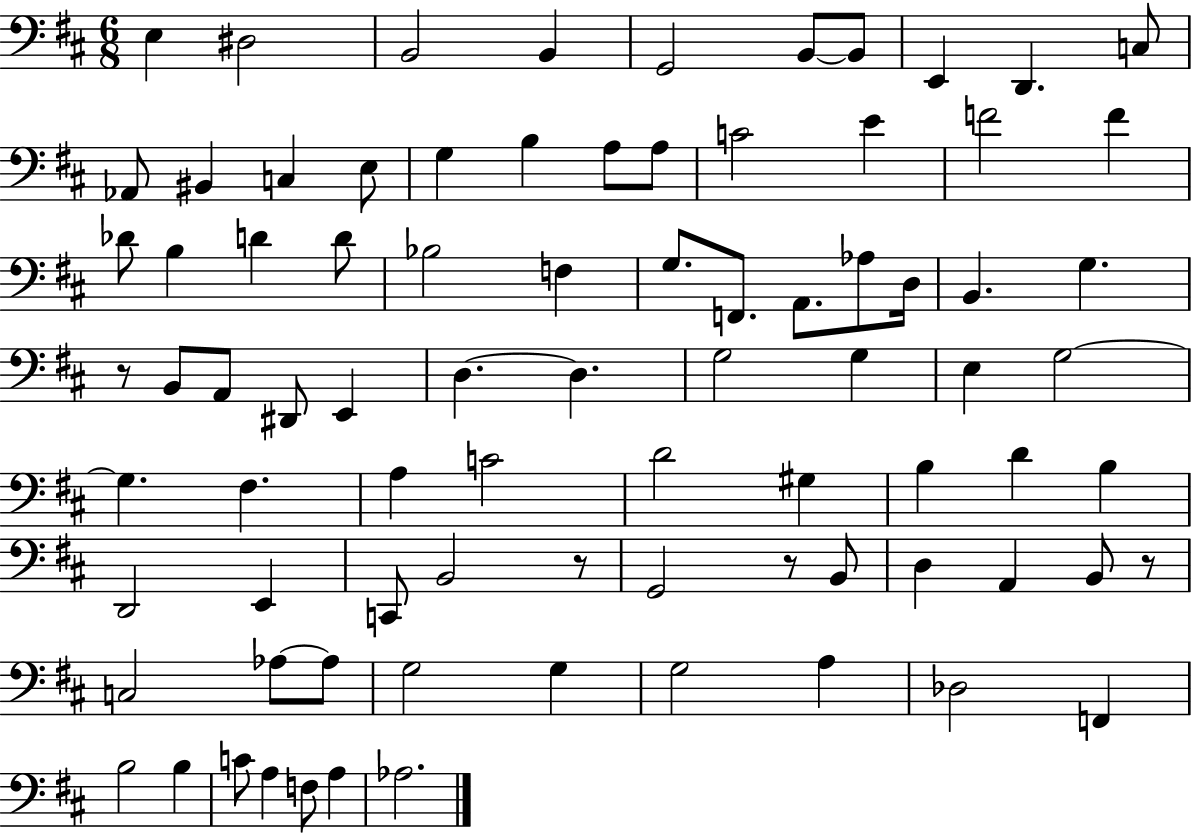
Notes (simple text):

E3/q D#3/h B2/h B2/q G2/h B2/e B2/e E2/q D2/q. C3/e Ab2/e B#2/q C3/q E3/e G3/q B3/q A3/e A3/e C4/h E4/q F4/h F4/q Db4/e B3/q D4/q D4/e Bb3/h F3/q G3/e. F2/e. A2/e. Ab3/e D3/s B2/q. G3/q. R/e B2/e A2/e D#2/e E2/q D3/q. D3/q. G3/h G3/q E3/q G3/h G3/q. F#3/q. A3/q C4/h D4/h G#3/q B3/q D4/q B3/q D2/h E2/q C2/e B2/h R/e G2/h R/e B2/e D3/q A2/q B2/e R/e C3/h Ab3/e Ab3/e G3/h G3/q G3/h A3/q Db3/h F2/q B3/h B3/q C4/e A3/q F3/e A3/q Ab3/h.